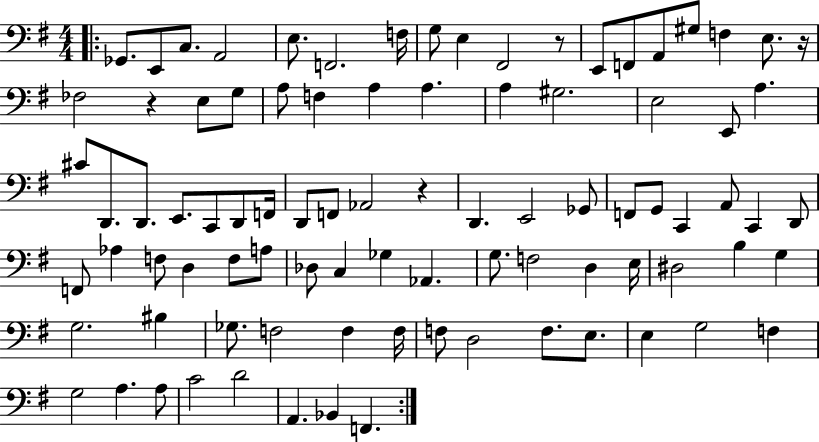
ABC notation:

X:1
T:
M:4/4
L:1/8
K:G clef=bass
|: _G,,3/2 E,, C,3/2 A,,4 | E,3/2 =F,,6 =F,/2 | G, E,2 F,,4 z | E,, =F,, A,, ^G, =F,2 E,3/2 z/2 |
_F,4 z2 E, G, | A, =F,2 A,2 A,3 | A,2 ^G,6 | E,4 E,, A,3 |
^C D,,3/2 D,,3/2 E,,3/2 =C,, D,, =F,,/2 | D,, =F,, _A,,4 z2 | D,,3 E,,4 _G,, | =F,, G,, C,,2 A,, C,,2 D,, |
=F,, _A,2 =F, D,2 =F, =A, | _D, C,2 _G,2 _A,,3 | G,3/2 =F,4 D,2 E,/2 | ^D,4 B,2 G,2 |
G,6 ^B,2 | _G,3/2 =F,4 =F,2 =F,/2 | =F, D,4 =F,3/2 E,3/2 | E,2 G,4 =F,2 |
G,4 A,3 A, | C4 D4 | A,,3 _B,,2 =F,,3 :|